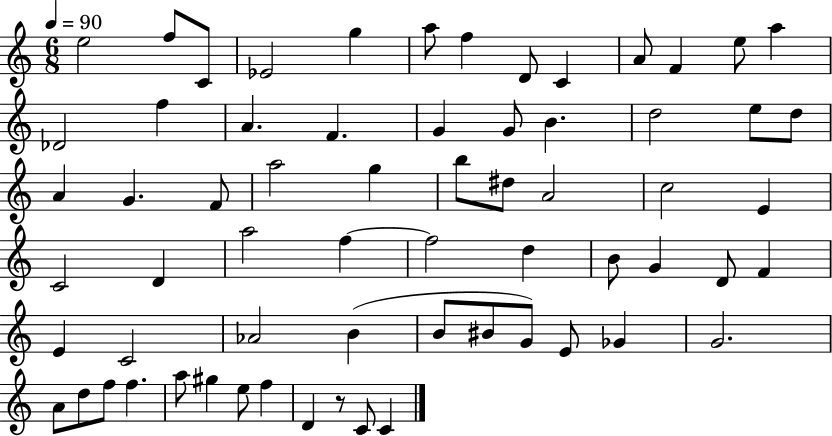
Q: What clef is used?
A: treble